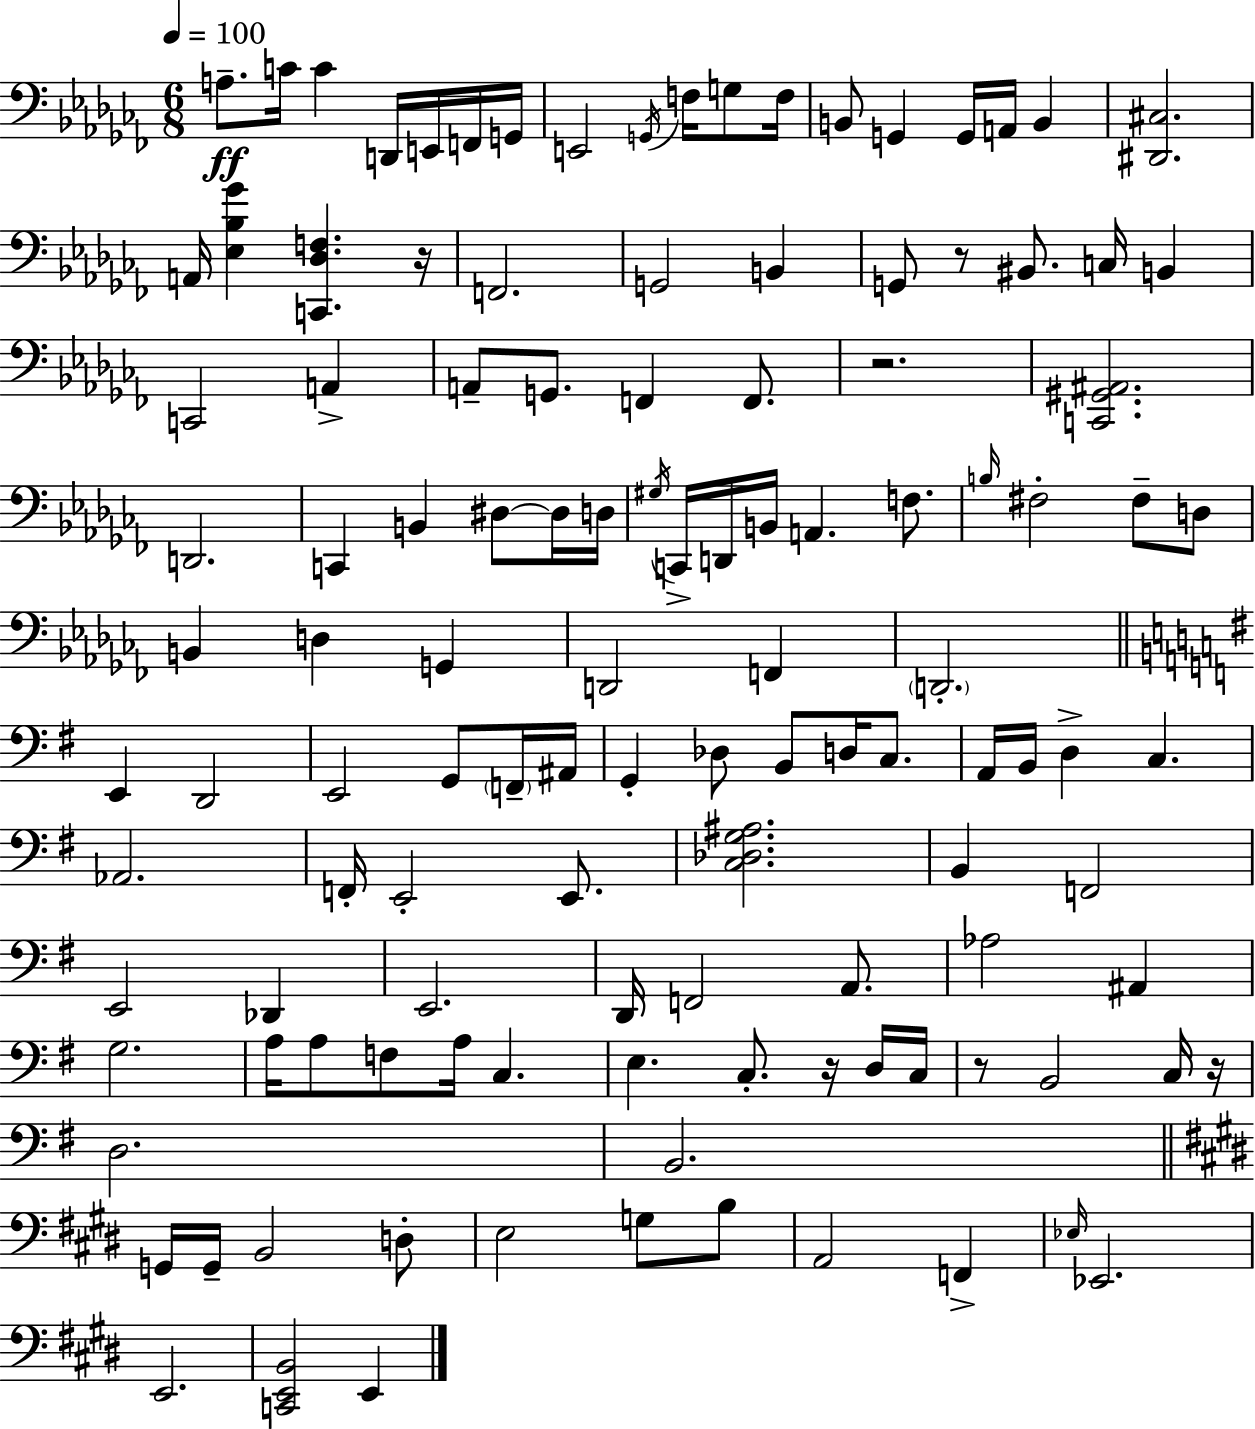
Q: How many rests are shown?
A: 6